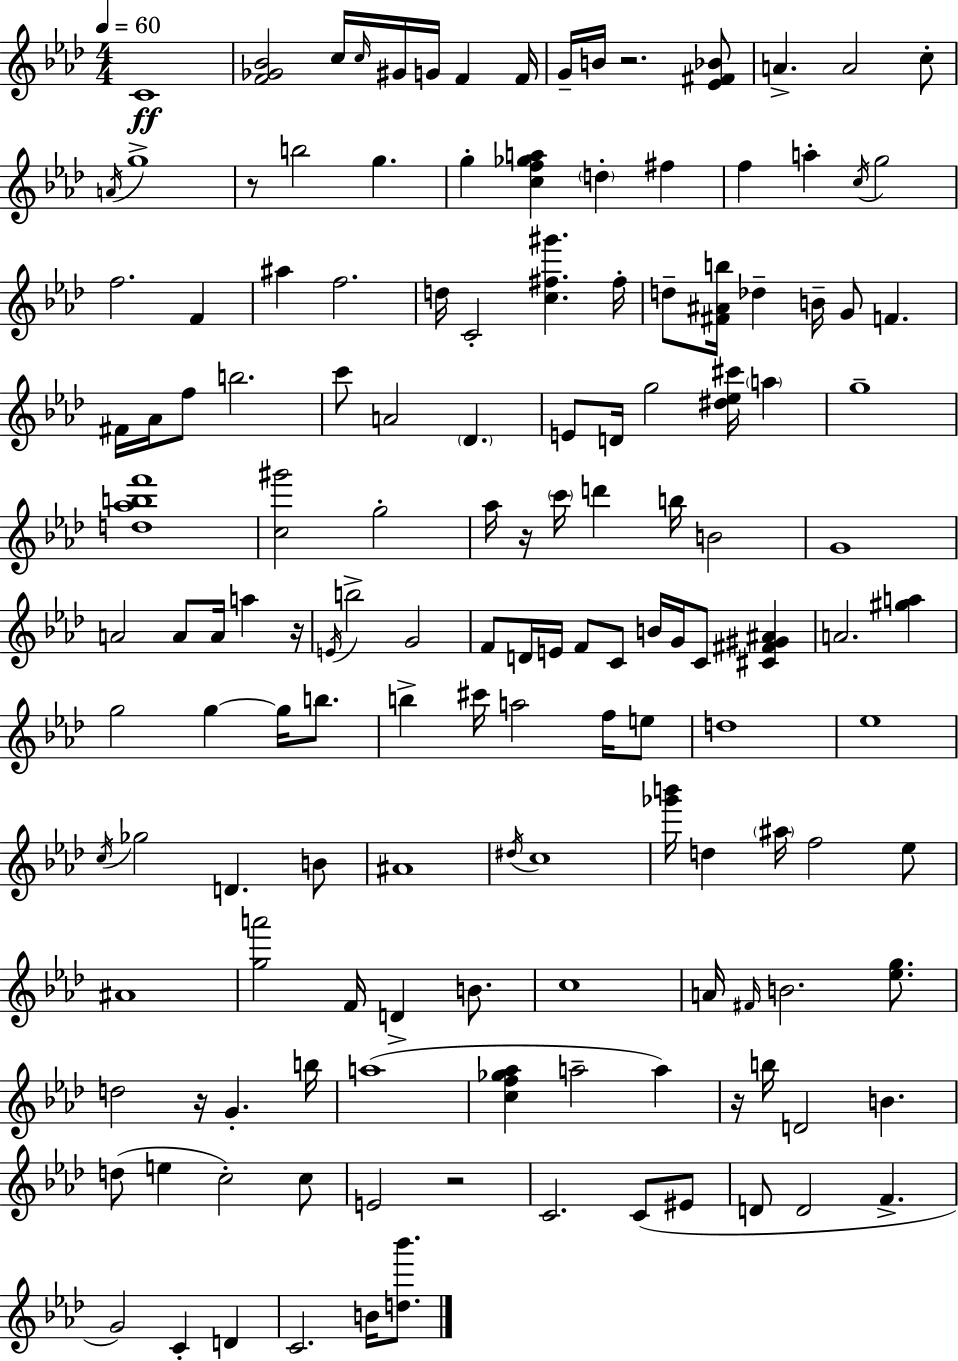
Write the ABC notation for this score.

X:1
T:
M:4/4
L:1/8
Q:1/4=60
K:Fm
!ff!C8 | [F_GB]4 c/2 {c/2} ^G/2 =G/2 F2 F/2 | !tenuto!G/2 =B/2 z6 [E^F_B] | !accent!=A3 =A4 .c |
{/=A/2} !accent!g8 | z =b4 g3 | .g2 [cf_g=a]2 .=d2 ^f2 | f2 .=a2 {/c/2} g4 |
f6 F2 | ^a2 f6 | =d/2 .C4 [c^f^g']3 .^f/2 | !tenuto!=d [^F^A=b]/2 !tenuto!_d2 !tenuto!=B/2 G =F3 |
^F/2 A/2 =f =b6 | c' =A4 D3 | =E =D/2 g4 [^d_e^c']/2 =a2 | !tenuto!g8 |
[=da=bf']8 | [c^g']4 .=g4 | a/2 z/2 c'/2 =d'2 =b/2 =B4 | G8 |
=A4 =A =A/2 =a2 z/2 | {/=E/2} !accent!=b4 G4 | F =D/2 =E/2 F C =B/2 G/2 C [^C^F^G^A]2 | =A6 [^g=a]2 |
g4 g2- g/2 =b3/2 | !accent!=b2 ^c'/2 =a4 f/2 =e | =d8 | e8 |
{/c/2} _g4 =D3 =B | ^A8 | {/^d/2} c8 | [_g'=b']/2 =d2 ^a/2 f4 e |
^A8 | [g=a']4 F/2 !accent!=D2 =B3/2 | c8 | =A/2 {^F/2} =B6 [eg]3/2 |
=d4 z/2 .G3 =b/2 | (=a8 | [cf_ga]2 !tenuto!=a4 =a2) | z/2 =b/2 =D4 =B3 |
(=d =e2 .c4) c | =E4 z4 | C6 (C ^E | =D =D4 !accent!F3 |
G4) .C2 =D2 | C6 =B/2 [=d_b']3/2 |]